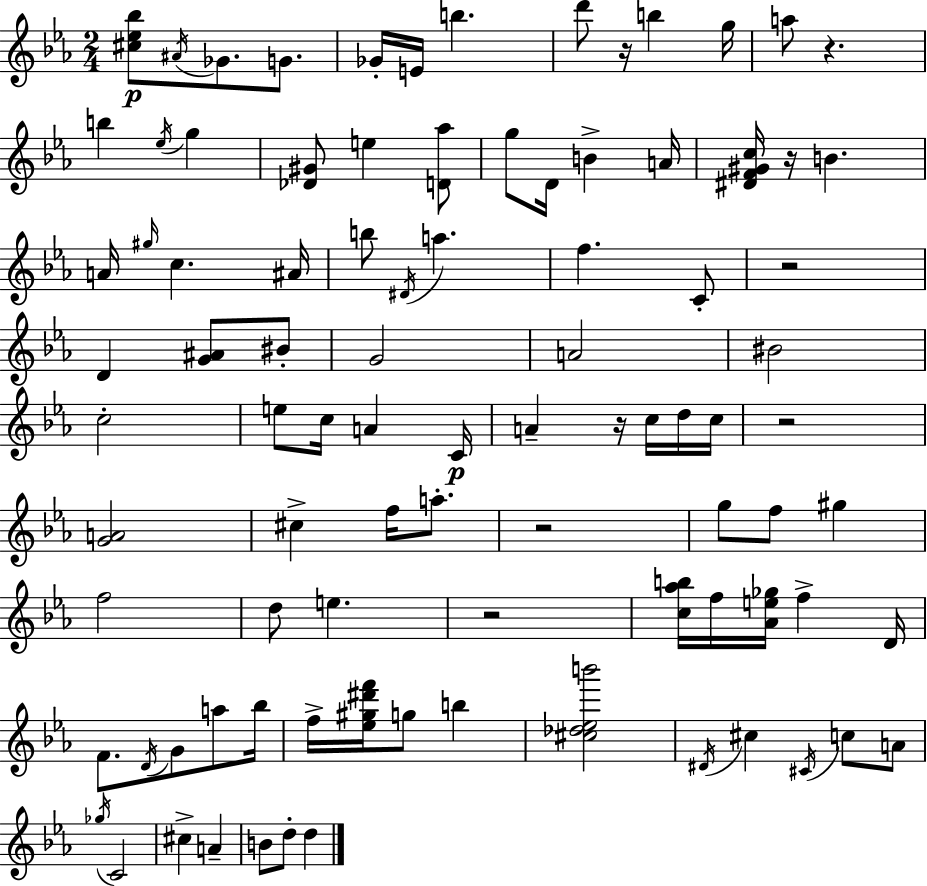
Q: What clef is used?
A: treble